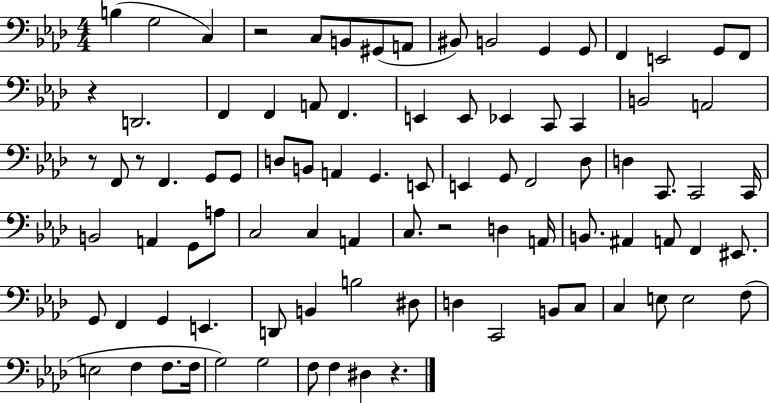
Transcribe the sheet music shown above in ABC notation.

X:1
T:
M:4/4
L:1/8
K:Ab clef=bass
(=B,2 G,4 C,2) | z4 C, =B,, (^G,, =A,, | ^B,,) =B,,4 G,,2 G,, | F,,2 =E,,4 G,, F,, |
z2 =D,,6 | F,,2 F,,2 =A,, F,,3 | =E,,2 =E,, _E,,2 C,, C,,2 | =B,,4 =A,,4 |
z F,, z F,,3 G,, G,, | =D, =B,, =A,,2 G,,3 =E,, | =E,,2 G,, F,,4 D, | =D,2 C,,3/2 C,,4 C,,/2 |
=B,,4 =A,,2 G,, =A, | C,4 C,2 =A,,2 | C,3/2 z4 =D,2 =A,,/2 | =B,,3/2 ^A,,2 =A,, F,,2 ^E,,3/2 |
G,, F,,2 G,,2 =E,,3 | =D,, =B,,2 =B,4 ^D, | =D,2 C,,4 =B,, C, | C,2 =E, =E,4 (F, |
=E,4 F,2 F,3/2 F,/2 | G,4) G,4 | F, F,2 ^D,2 z3 |]